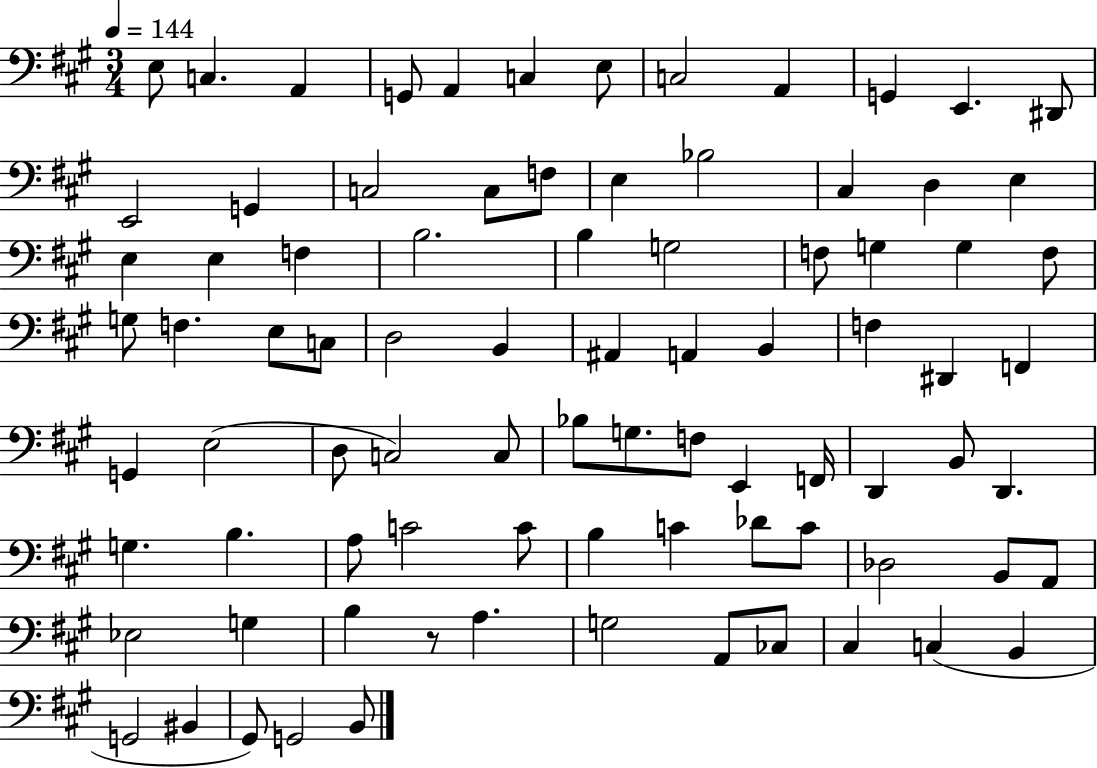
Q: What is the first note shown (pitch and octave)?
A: E3